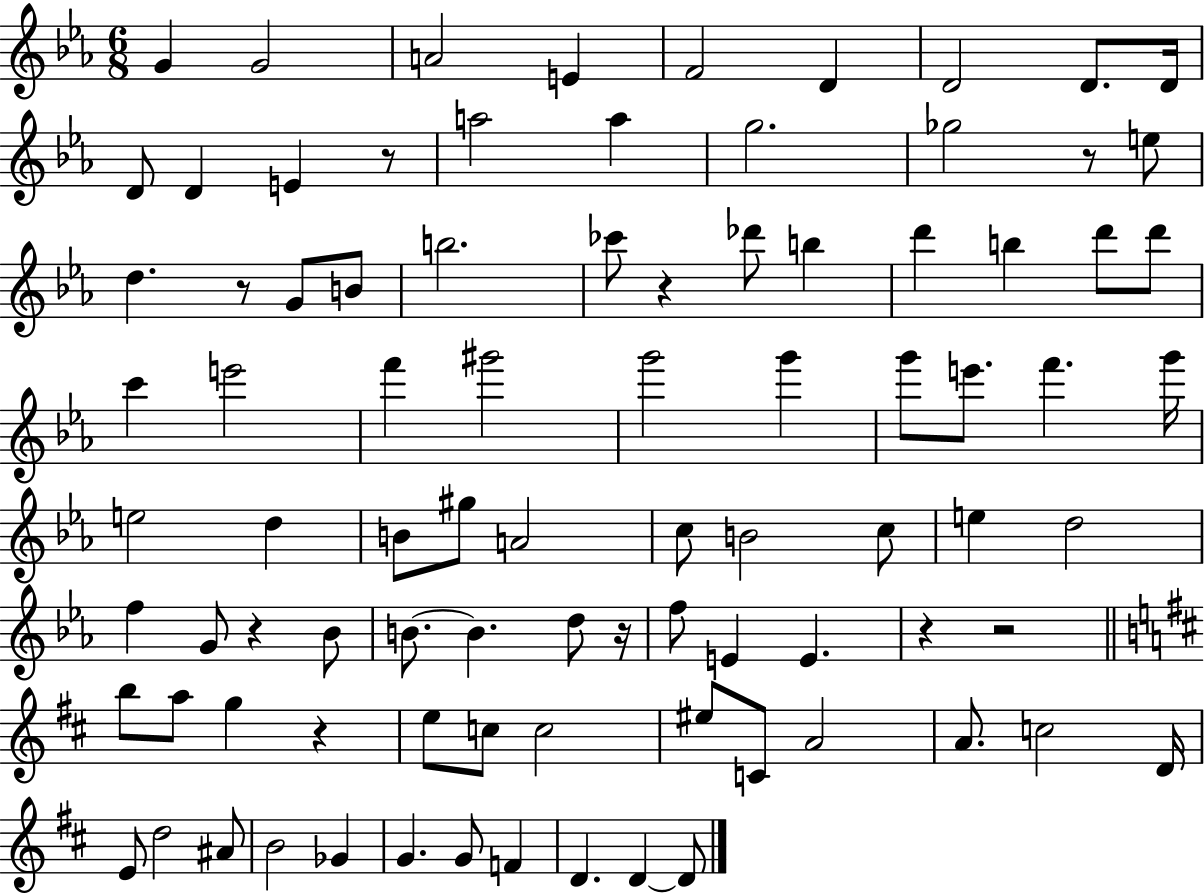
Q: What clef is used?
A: treble